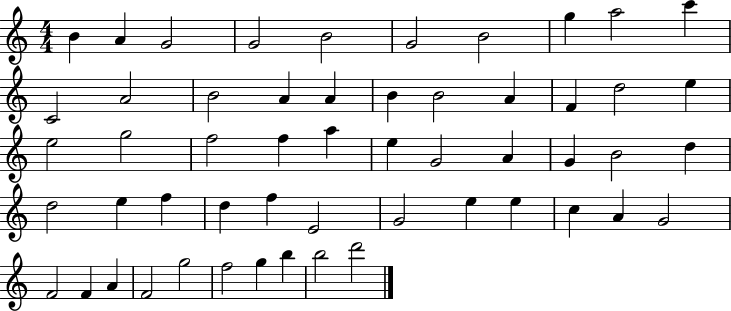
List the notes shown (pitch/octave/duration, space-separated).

B4/q A4/q G4/h G4/h B4/h G4/h B4/h G5/q A5/h C6/q C4/h A4/h B4/h A4/q A4/q B4/q B4/h A4/q F4/q D5/h E5/q E5/h G5/h F5/h F5/q A5/q E5/q G4/h A4/q G4/q B4/h D5/q D5/h E5/q F5/q D5/q F5/q E4/h G4/h E5/q E5/q C5/q A4/q G4/h F4/h F4/q A4/q F4/h G5/h F5/h G5/q B5/q B5/h D6/h